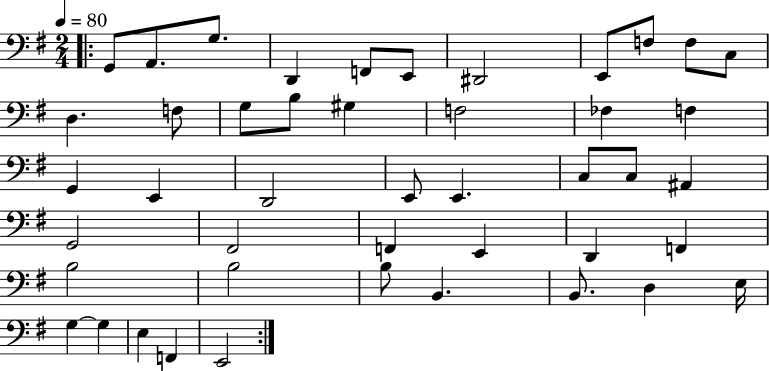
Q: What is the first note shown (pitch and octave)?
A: G2